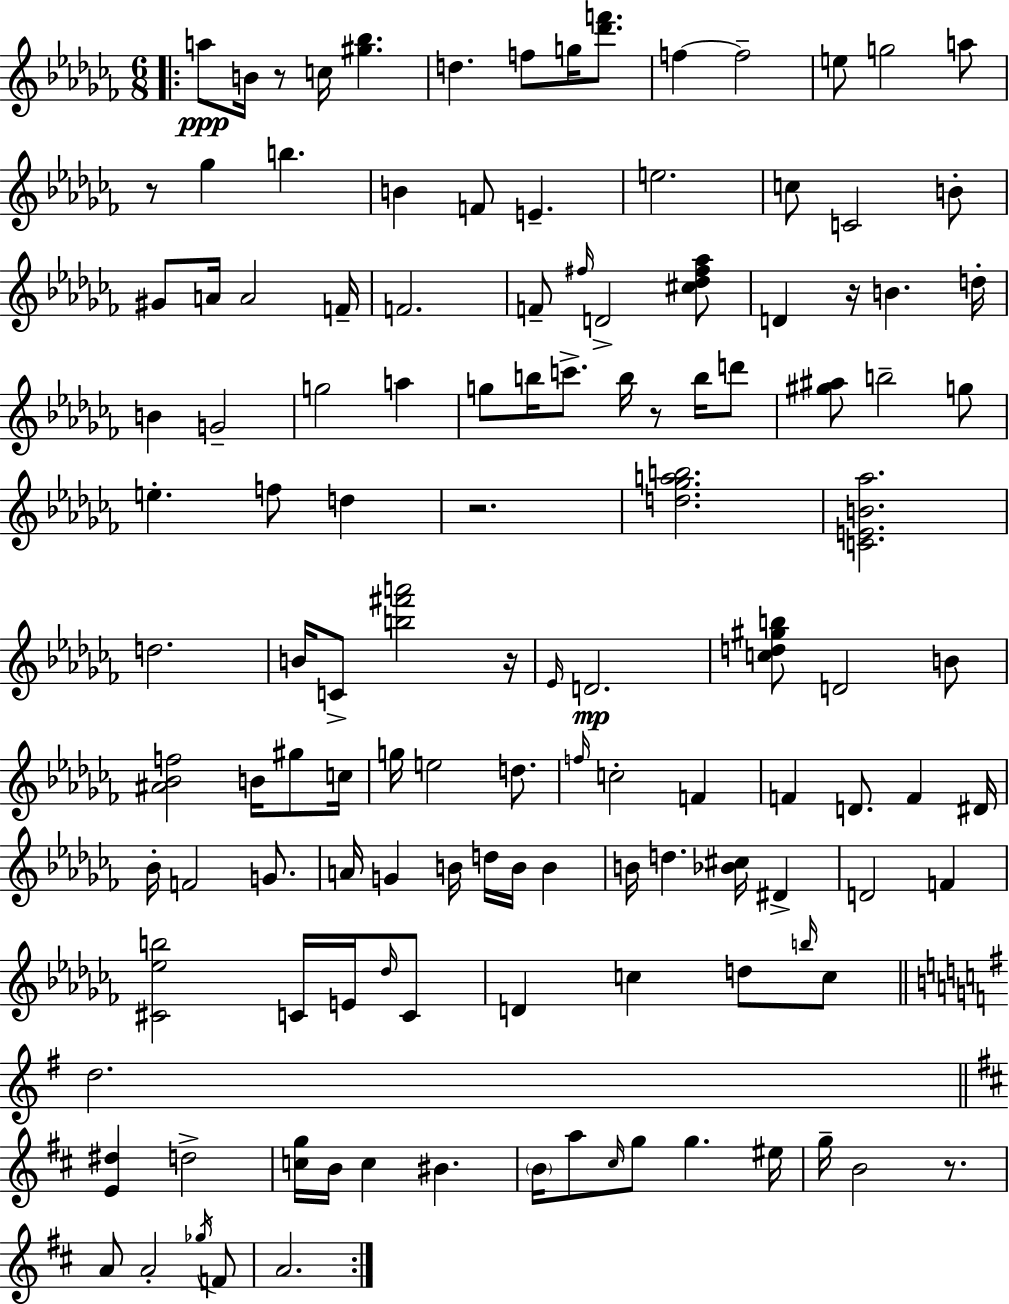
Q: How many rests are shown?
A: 7